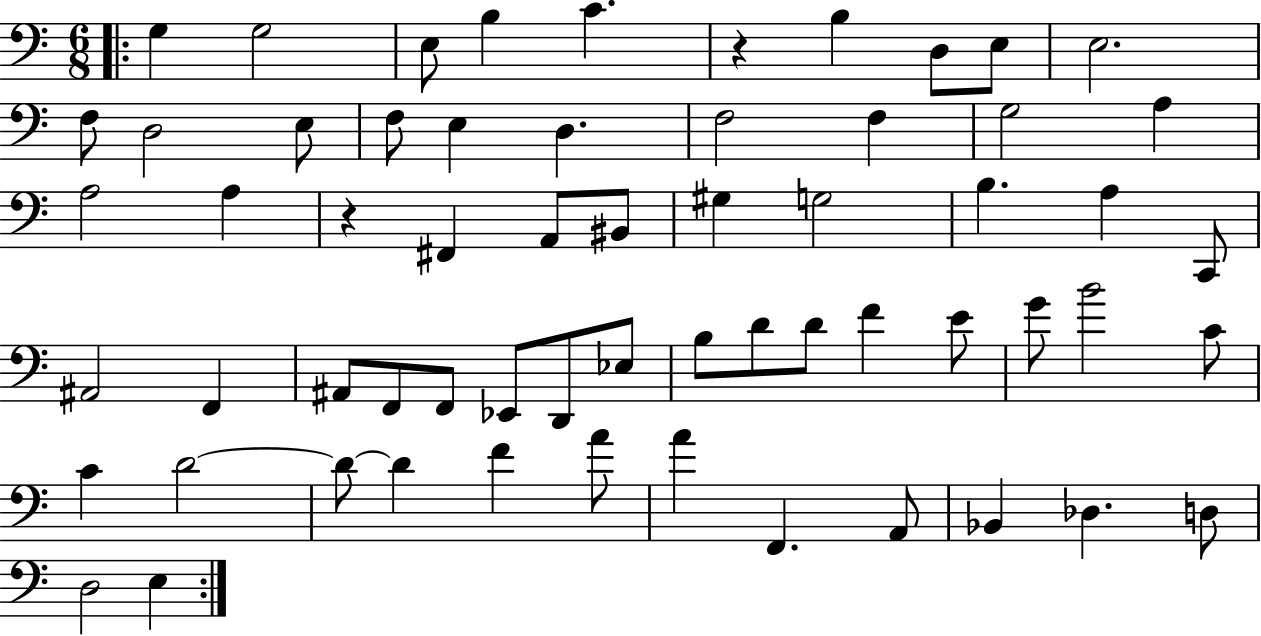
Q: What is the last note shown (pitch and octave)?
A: E3